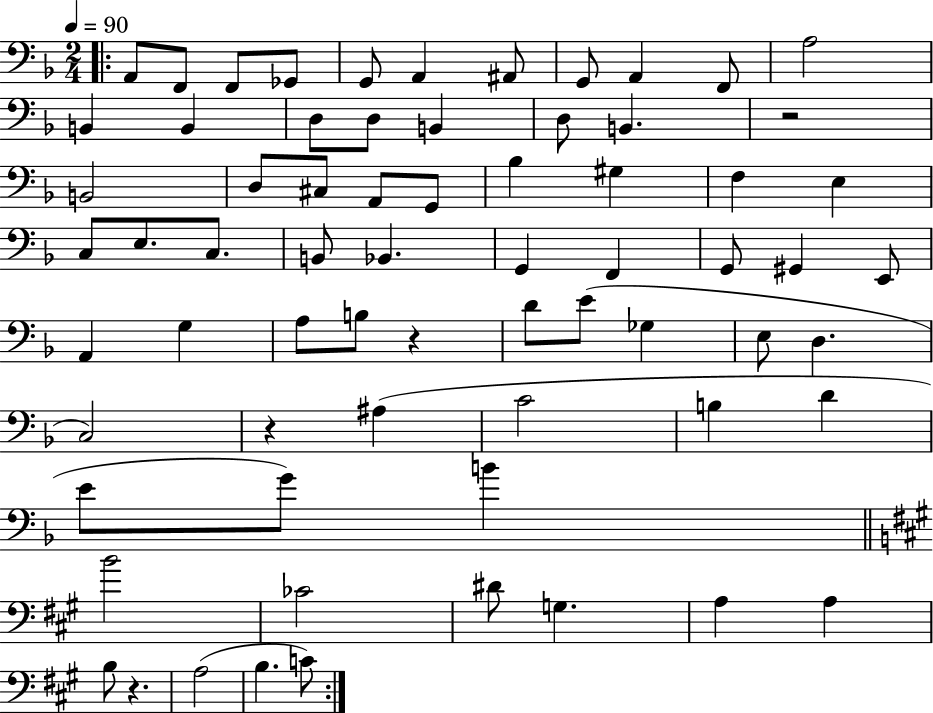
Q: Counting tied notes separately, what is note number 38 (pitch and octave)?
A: A2